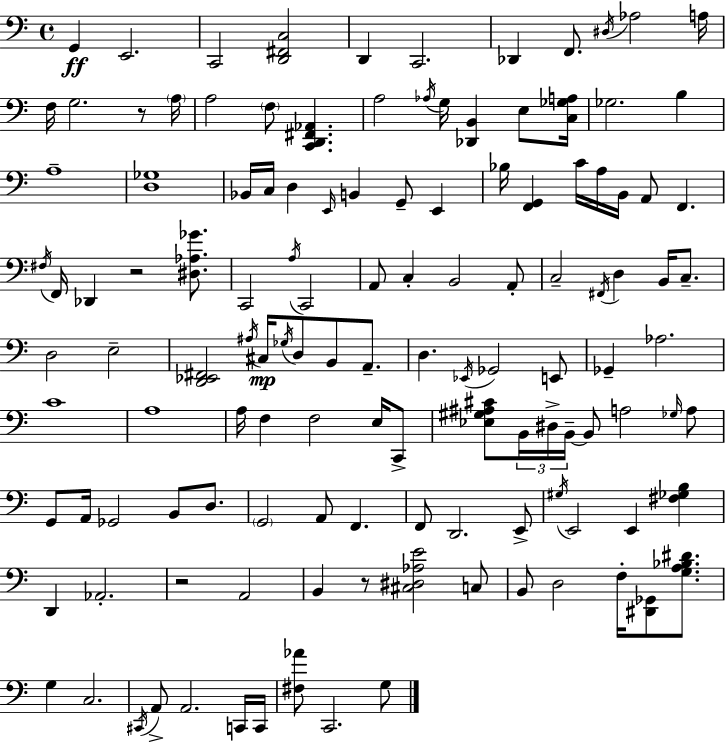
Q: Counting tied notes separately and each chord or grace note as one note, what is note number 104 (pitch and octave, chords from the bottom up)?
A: Ab2